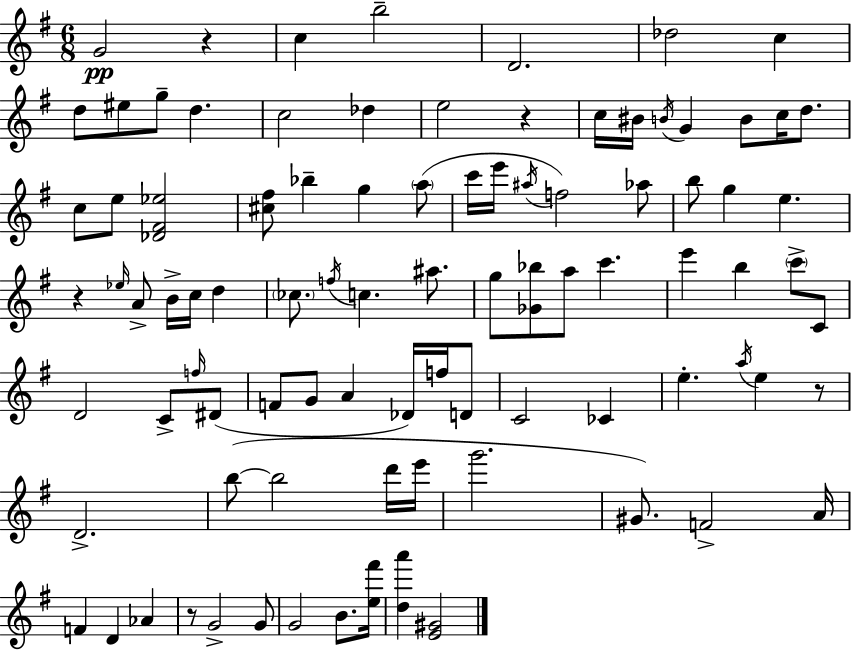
{
  \clef treble
  \numericTimeSignature
  \time 6/8
  \key e \minor
  g'2\pp r4 | c''4 b''2-- | d'2. | des''2 c''4 | \break d''8 eis''8 g''8-- d''4. | c''2 des''4 | e''2 r4 | c''16 bis'16 \acciaccatura { b'16 } g'4 b'8 c''16 d''8. | \break c''8 e''8 <des' fis' ees''>2 | <cis'' fis''>8 bes''4-- g''4 \parenthesize a''8( | c'''16 e'''16 \acciaccatura { ais''16 }) f''2 aes''8 | b''8 g''4 e''4. | \break r4 \grace { ees''16 } a'8-> b'16-> c''16 d''4 | \parenthesize ces''8. \acciaccatura { f''16 } c''4. ais''8. | g''8 <ges' bes''>8 a''8 c'''4. | e'''4 b''4 \parenthesize c'''8-> c'8 | \break d'2 c'8-> \grace { f''16 }( dis'8 | f'8 g'8 a'4 des'16) f''16 d'8 | c'2 ces'4 | e''4.-. \acciaccatura { a''16 } e''4 r8 | \break d'2.-> | b''8~( b''2 d'''16 e'''16 | g'''2. | gis'8.) f'2-> a'16 | \break f'4 d'4 aes'4 | r8 g'2-> g'8 | g'2 b'8. <e'' fis'''>16 | <d'' a'''>4 <e' gis'>2 | \break \bar "|."
}